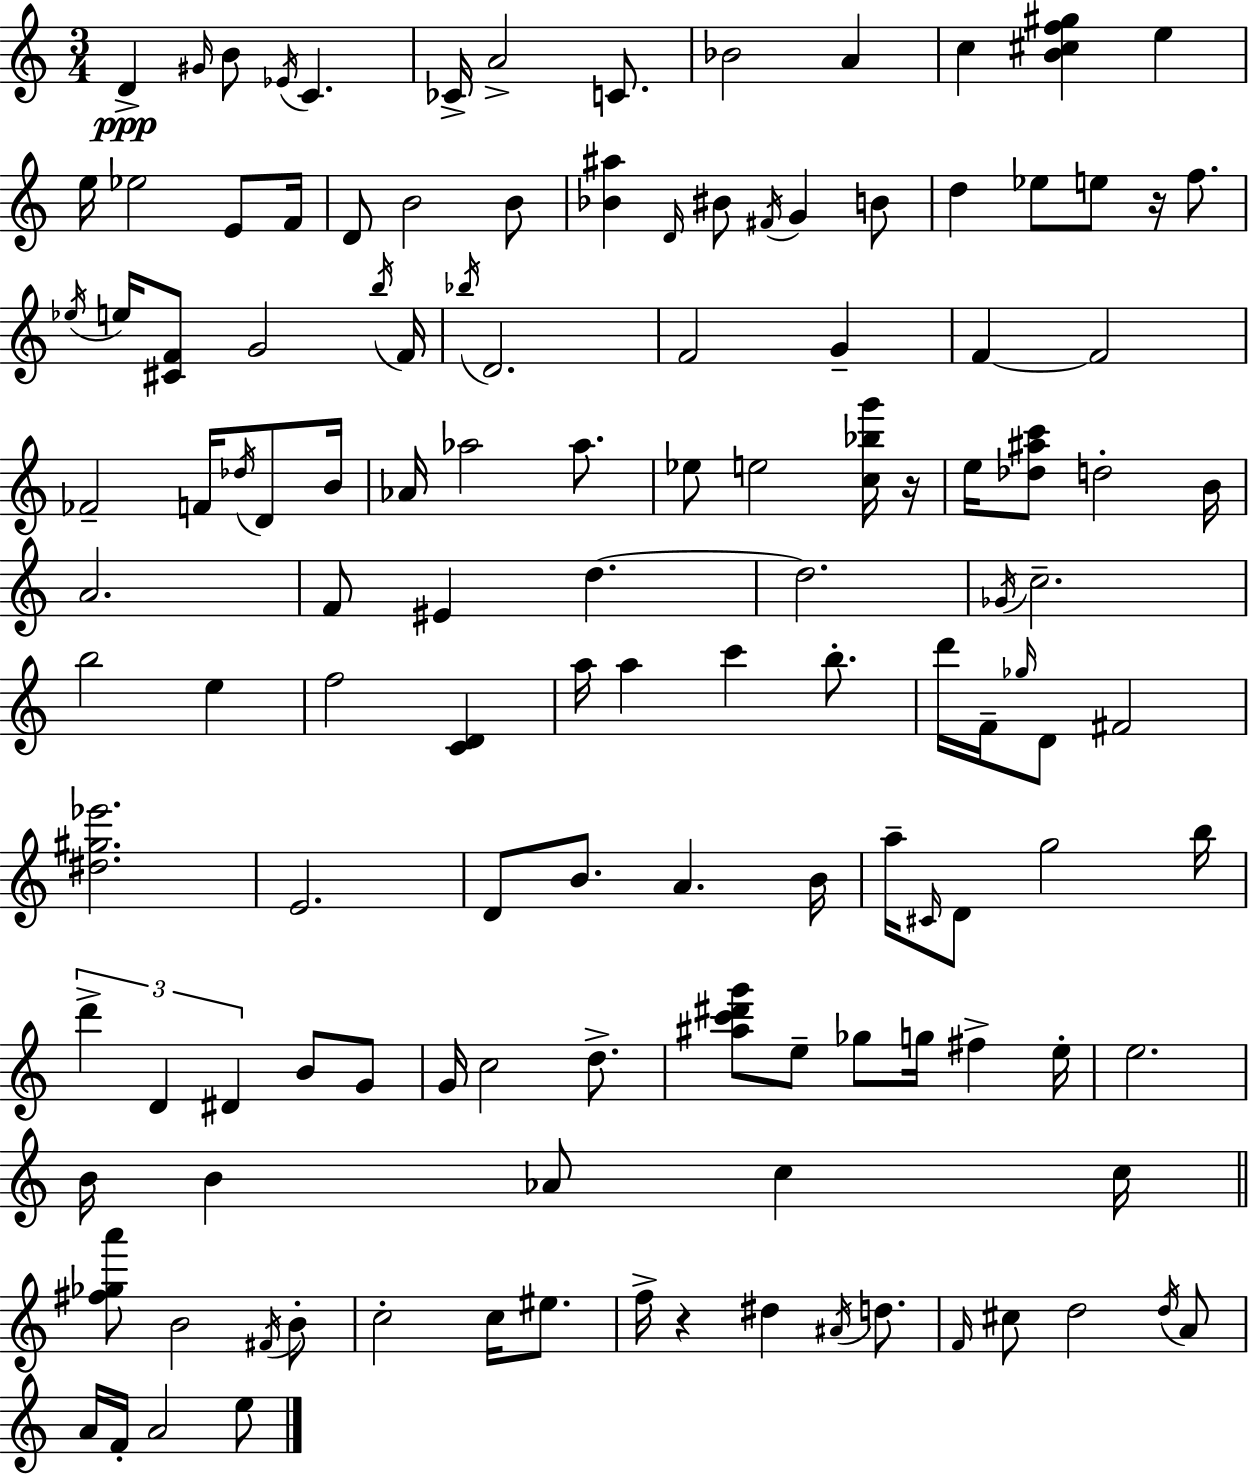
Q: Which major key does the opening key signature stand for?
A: C major